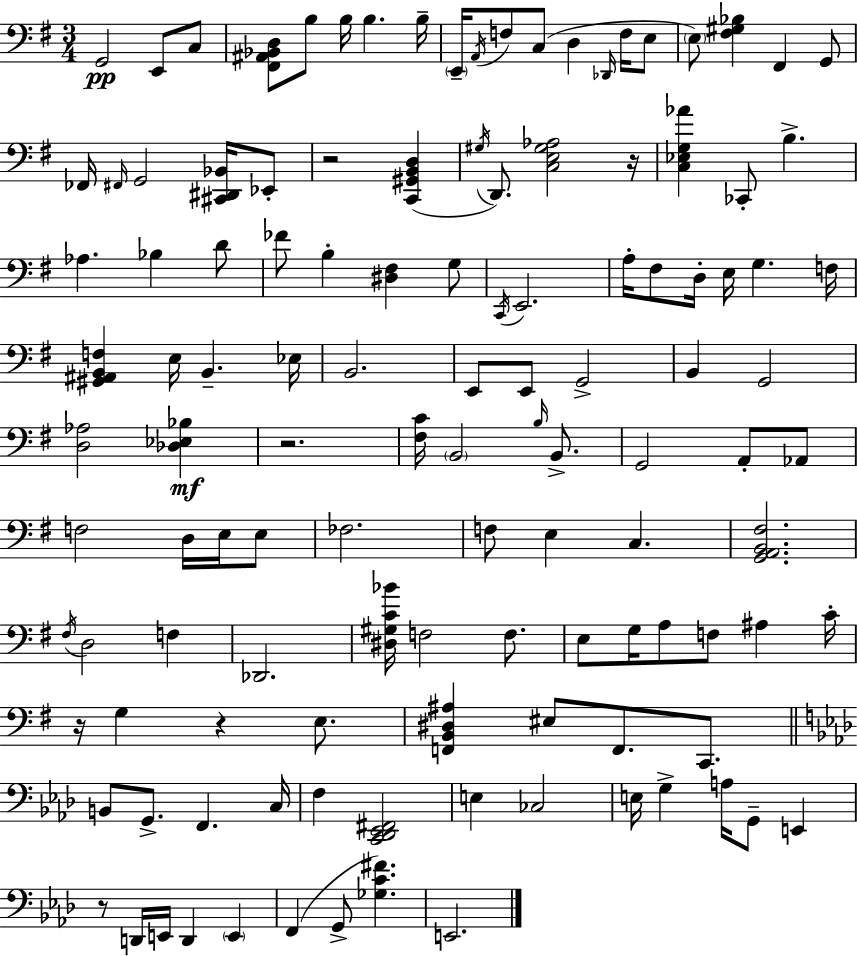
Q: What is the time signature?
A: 3/4